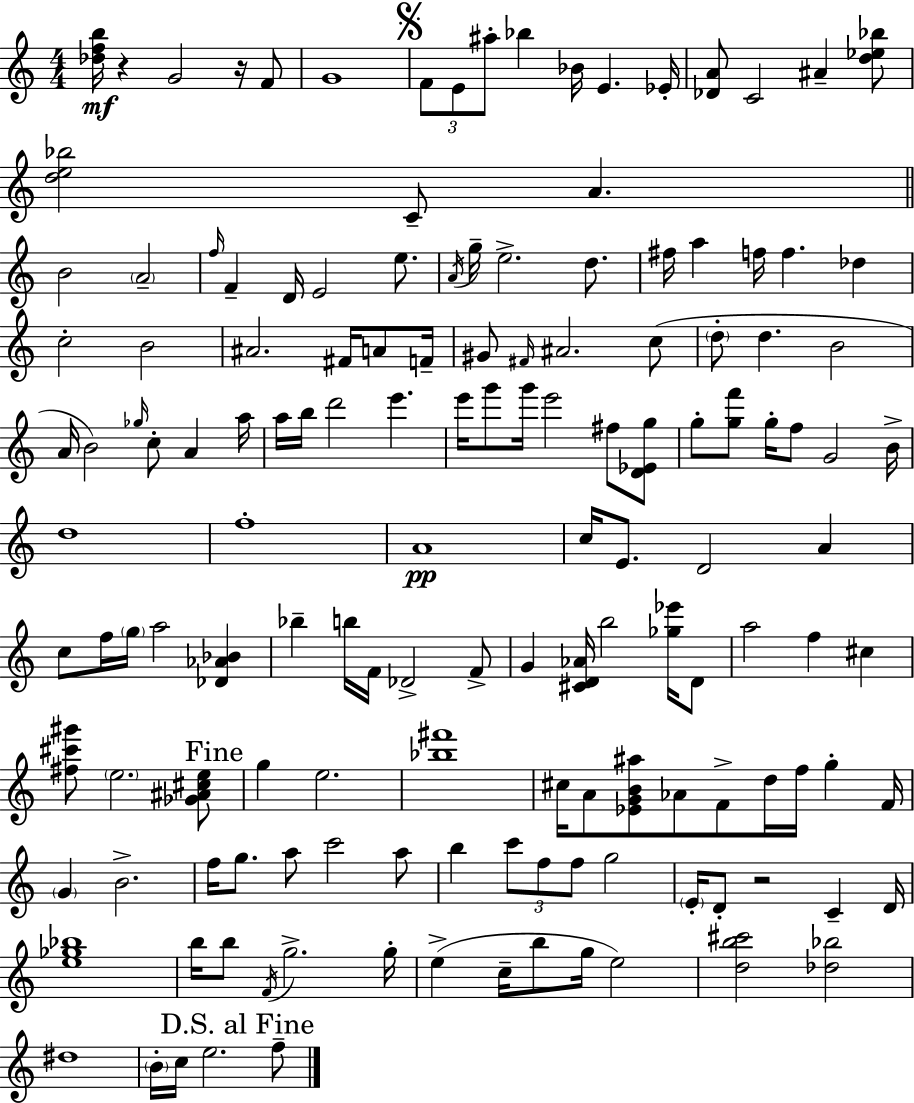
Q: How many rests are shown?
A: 3